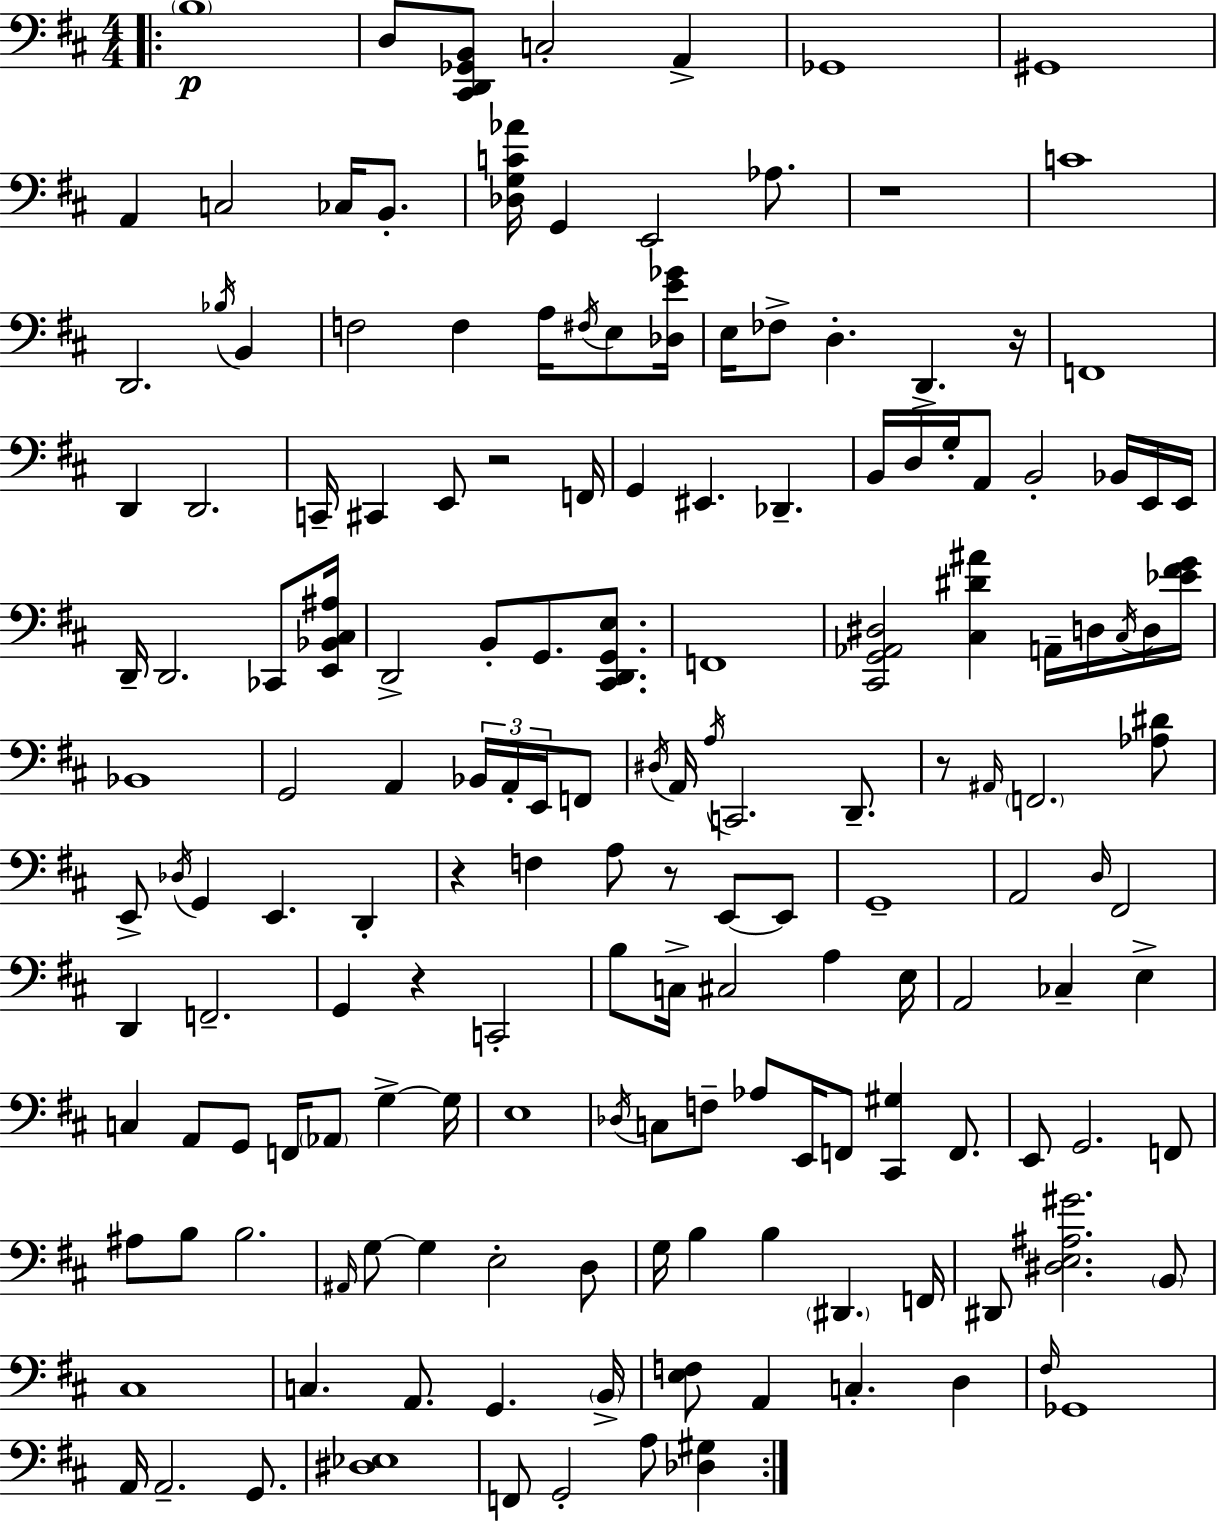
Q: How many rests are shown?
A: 7